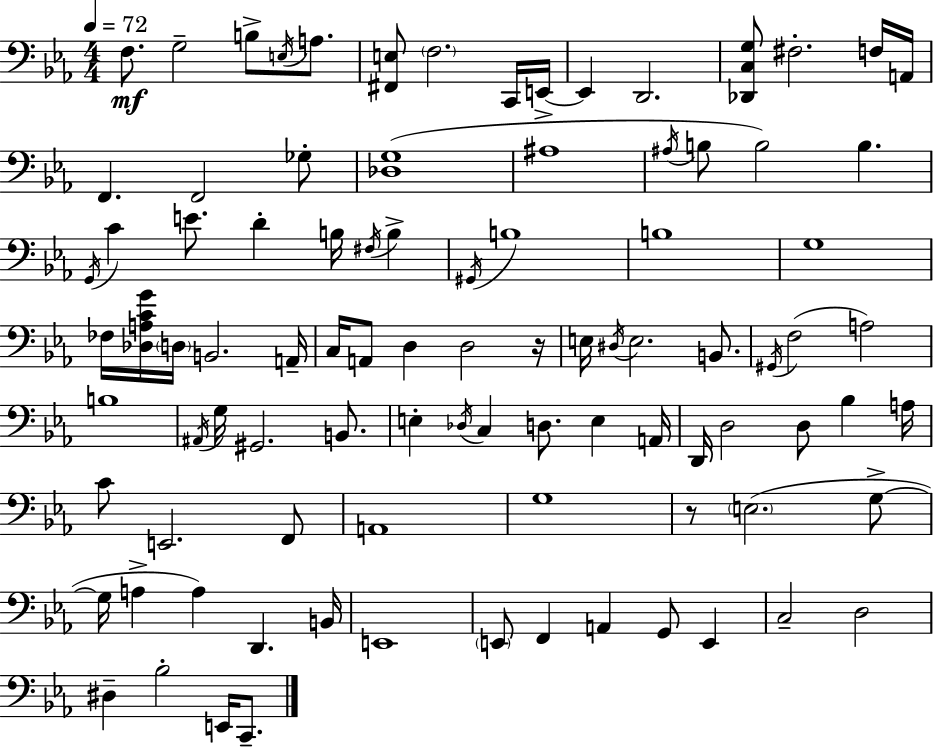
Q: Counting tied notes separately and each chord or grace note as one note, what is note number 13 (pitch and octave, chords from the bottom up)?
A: F#3